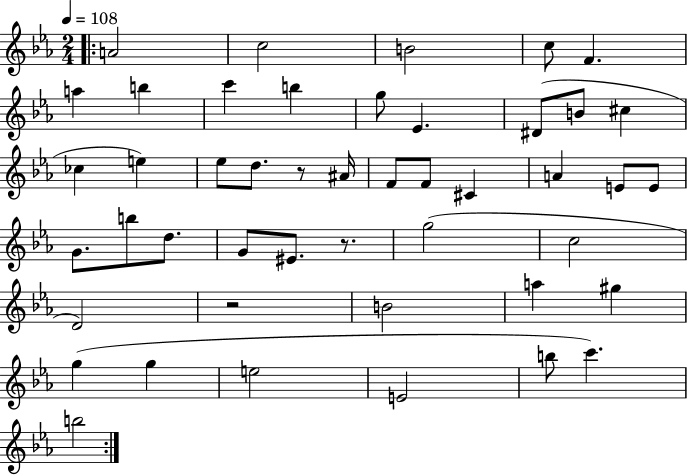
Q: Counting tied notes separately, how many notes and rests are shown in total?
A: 46